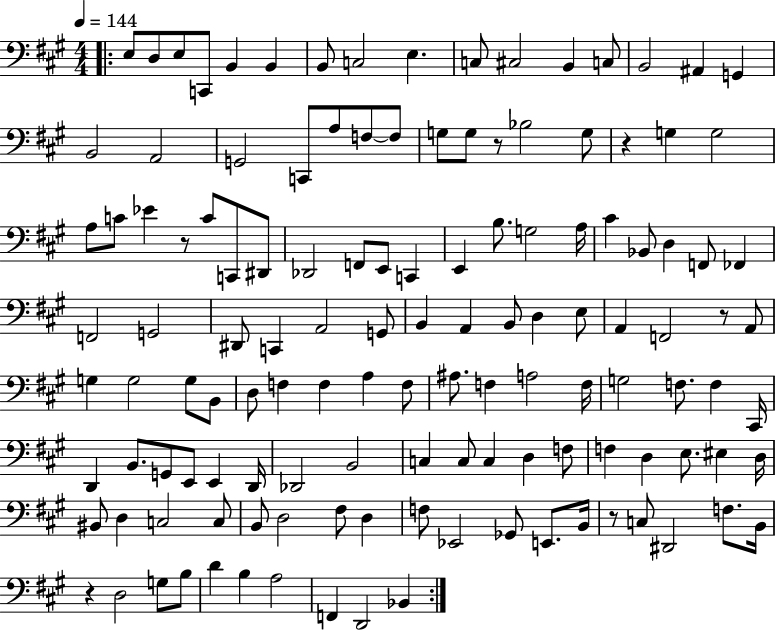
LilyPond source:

{
  \clef bass
  \numericTimeSignature
  \time 4/4
  \key a \major
  \tempo 4 = 144
  \repeat volta 2 { \bar ".|:" e8 d8 e8 c,8 b,4 b,4 | b,8 c2 e4. | c8 cis2 b,4 c8 | b,2 ais,4 g,4 | \break b,2 a,2 | g,2 c,8 a8 f8~ f8 | g8 g8 r8 bes2 g8 | r4 g4 g2 | \break a8 c'8 ees'4 r8 c'8 c,8 dis,8 | des,2 f,8 e,8 c,4 | e,4 b8. g2 a16 | cis'4 bes,8 d4 f,8 fes,4 | \break f,2 g,2 | dis,8 c,4 a,2 g,8 | b,4 a,4 b,8 d4 e8 | a,4 f,2 r8 a,8 | \break g4 g2 g8 b,8 | d8 f4 f4 a4 f8 | ais8. f4 a2 f16 | g2 f8. f4 cis,16 | \break d,4 b,8. g,8 e,8 e,4 d,16 | des,2 b,2 | c4 c8 c4 d4 f8 | f4 d4 e8. eis4 d16 | \break bis,8 d4 c2 c8 | b,8 d2 fis8 d4 | f8 ees,2 ges,8 e,8. b,16 | r8 c8 dis,2 f8. b,16 | \break r4 d2 g8 b8 | d'4 b4 a2 | f,4 d,2 bes,4 | }
}